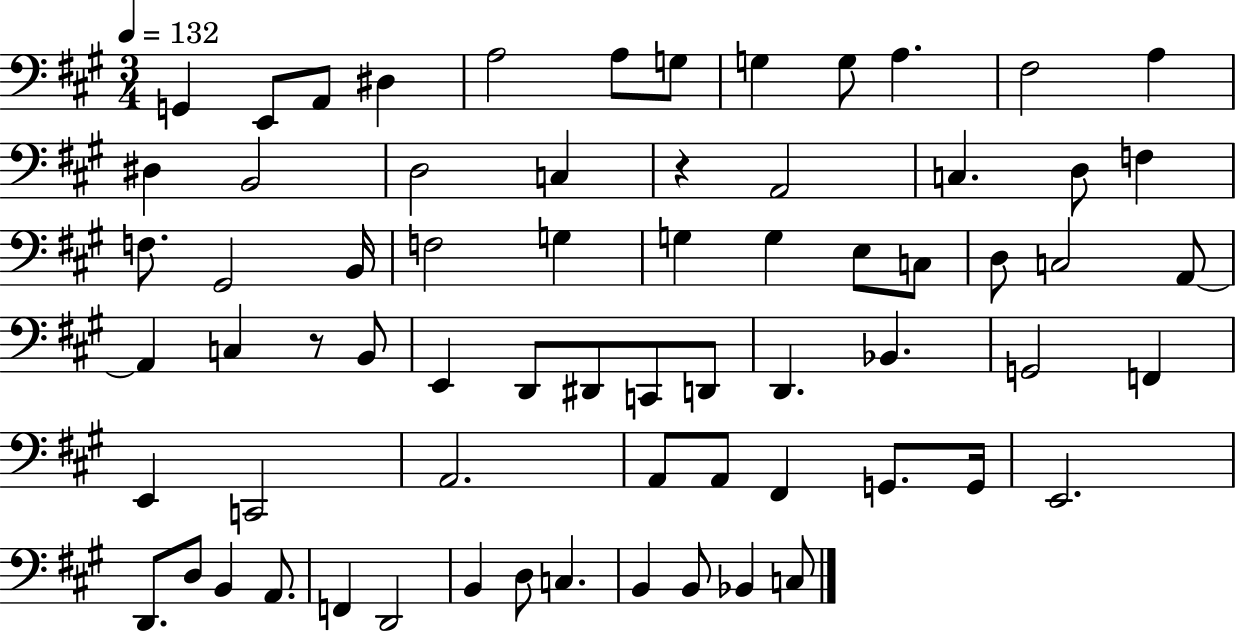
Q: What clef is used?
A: bass